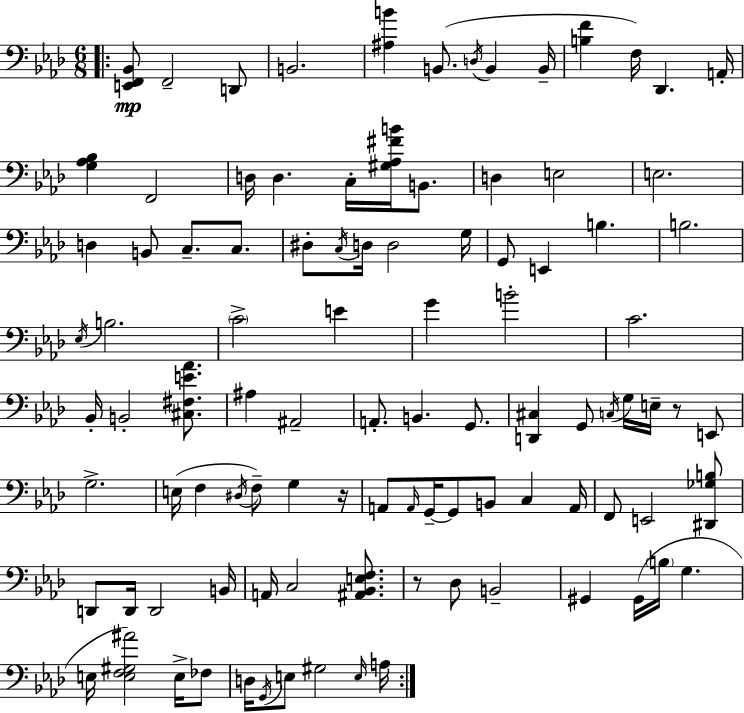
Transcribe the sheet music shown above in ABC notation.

X:1
T:
M:6/8
L:1/8
K:Fm clef=bass
|: !mp![=E,,F,,B,,] !tenuto!F,,4 =D,, | =B,,6 | [^A,=B]2 (=B,,3/2 {/=D,/2} =B,,2 !tenuto!=B,,/2 | [=B,F]2 F,/2) D,,3 .=A,,/2 |
[G,A,B,]2 F,,4 | =D,/2 =D,3 .C,/2 [^G,A,^F=B]/2 =B,,3/2 | =D,2 =E,4 | =E,6 |
=D,2 =B,, !tenuto!C,3/2 C,3/2 | .^D, {/C,/2} =D,/2 =D,4 G,/2 | G,, =E,,2 =B,3 | =B,6 |
{/E,/2} =B,6 | !accent!C4 =E2 | G2 .=B4 | C6 |
.B,,/2 .=B,,4 [^C,^F,=EA]3/2 | ^A,2 !tenuto!^A,,4 | .=A,,3/2 =B,,3 G,,3/2 | [=D,,^C,]2 G,, {/=C,/2} G,/2 !tenuto!=E,/2 z =E,, |
!accent!G,6 | (=E,/2 F,2 {/^D,/2} !tenuto!F,) G,2 z/2 | =A,, {=A,,/2} !tenuto!G,,/2- G,, =B,, C,2 =A,,/2 | F,, =E,,4 [^D,,_G,=B,] |
=D,, =D,,/2 =D,,4 =B,,/2 | =A,,/2 C,4 [^A,,B,,=E,F,]3/2 | z D, !tenuto!=B,,4 | ^G,,2 (^G,,/2 =B,/2 =G,3 |
=E,/2 [=E,F,^G,^A]4) !accent!=E,/2 _F, | =D,/2 {/G,,/2} =E, ^G,4 {=E,/2} =A,/2 :|